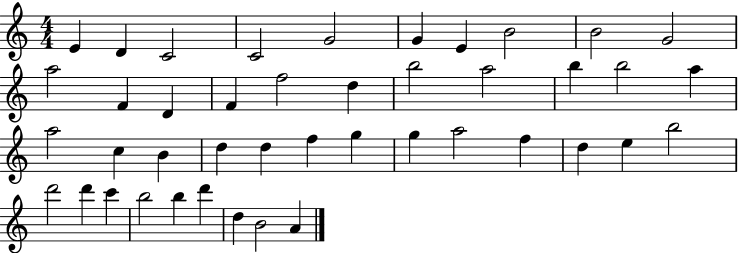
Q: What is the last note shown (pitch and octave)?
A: A4